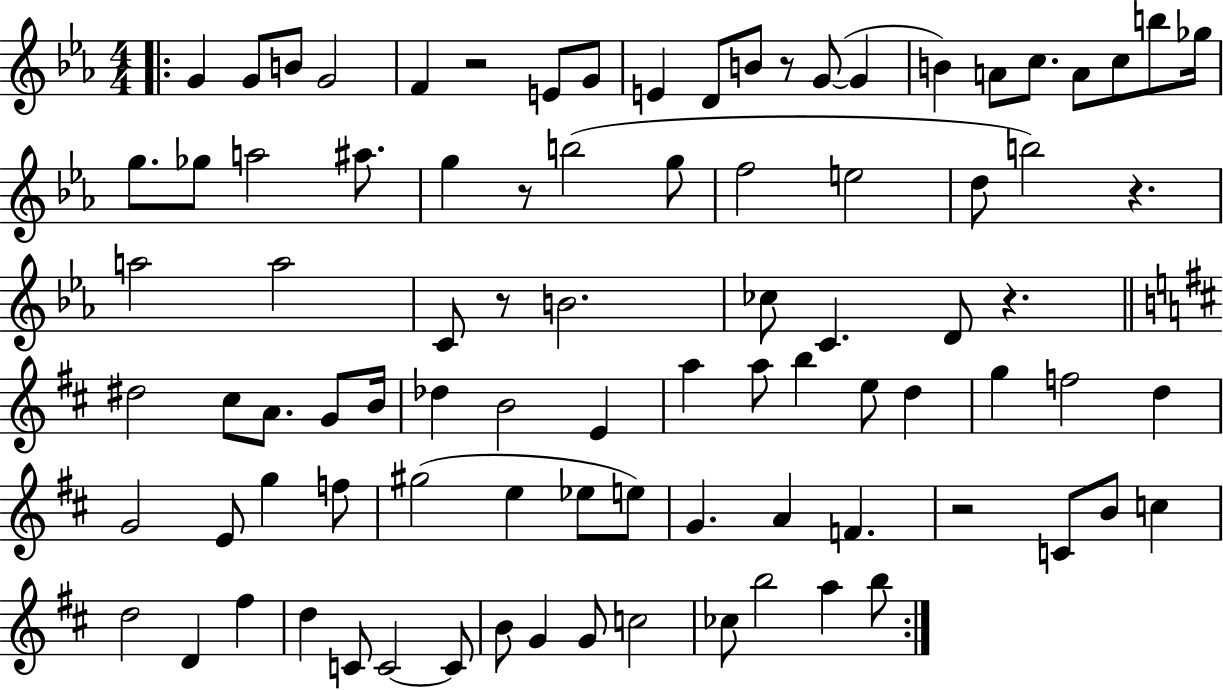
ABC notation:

X:1
T:
M:4/4
L:1/8
K:Eb
|: G2 G =B G4 | F2 z4 =E G | =E2 D =B z (G- G2 | =B2) =A c3/2 =A c =b _g/2 |
g3/2 _g =a4 ^a3/2 | g2 z (=b4 g | f4 =e4 | d =b4) z3 |
=a4 =a4 | C z =B6 | _c =C3 D z3 ||
K:D
^d4 c A3/2 G B/2 | _d2 B4 E2 | a2 a b2 e d2 | g2 =f4 d2 |
G4 E g2 =f | (^g4 e2 _e =e) | G3 A2 =F3 | z4 =C B =c2 |
d4 D2 f2 | d2 =C =C4- =C | B G2 G =c4 | _c b4 a2 b :|